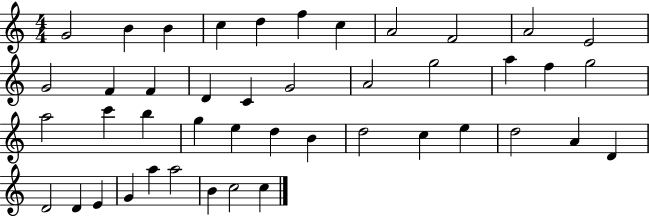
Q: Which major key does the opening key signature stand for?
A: C major